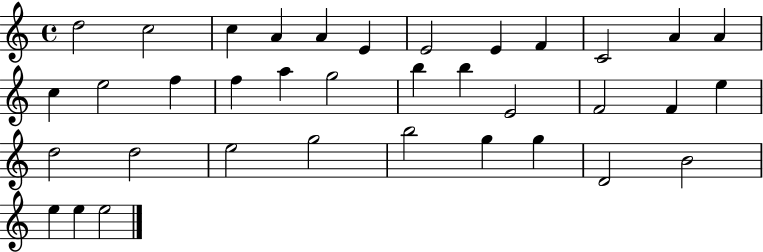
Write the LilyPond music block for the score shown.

{
  \clef treble
  \time 4/4
  \defaultTimeSignature
  \key c \major
  d''2 c''2 | c''4 a'4 a'4 e'4 | e'2 e'4 f'4 | c'2 a'4 a'4 | \break c''4 e''2 f''4 | f''4 a''4 g''2 | b''4 b''4 e'2 | f'2 f'4 e''4 | \break d''2 d''2 | e''2 g''2 | b''2 g''4 g''4 | d'2 b'2 | \break e''4 e''4 e''2 | \bar "|."
}